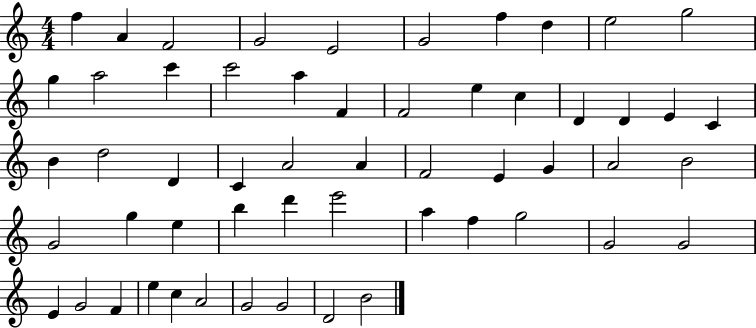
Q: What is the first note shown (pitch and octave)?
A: F5